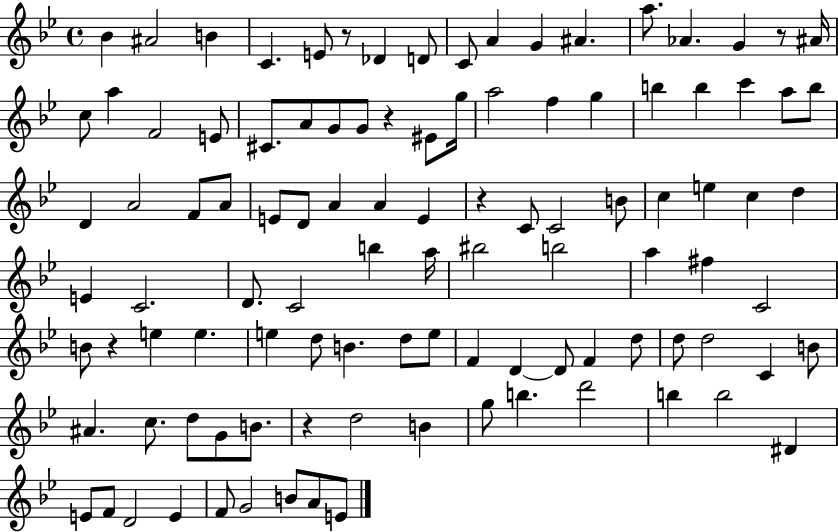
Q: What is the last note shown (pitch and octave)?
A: E4